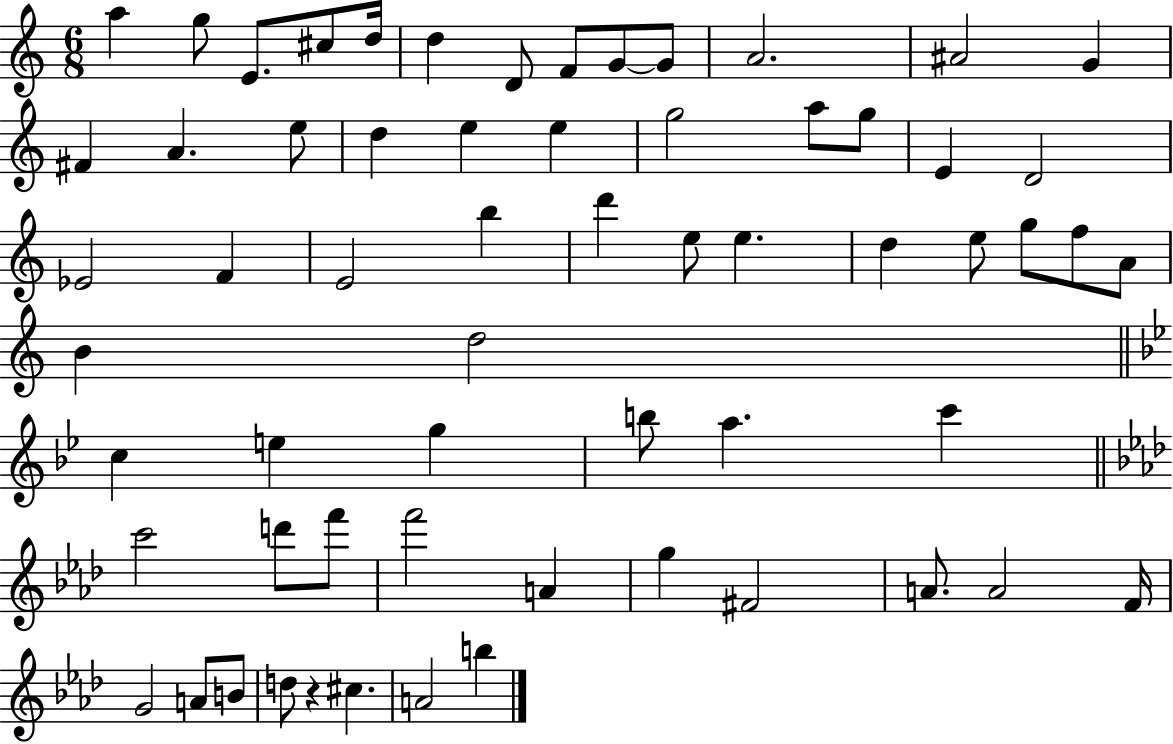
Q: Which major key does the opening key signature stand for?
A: C major